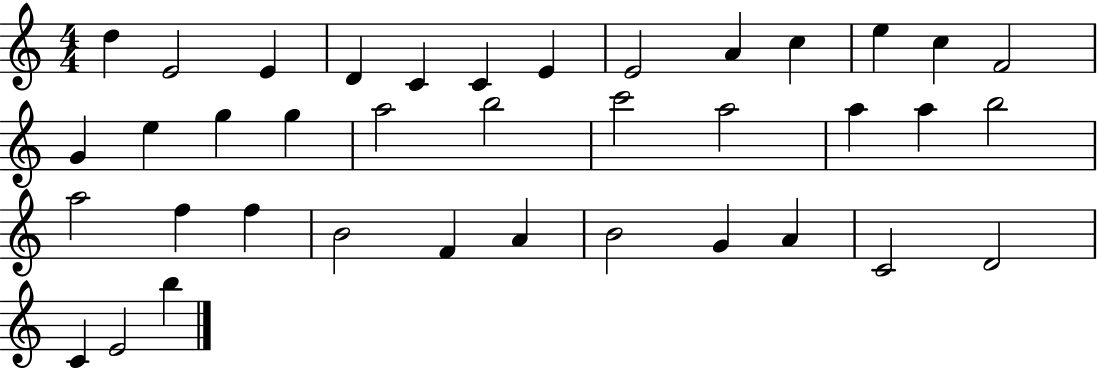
{
  \clef treble
  \numericTimeSignature
  \time 4/4
  \key c \major
  d''4 e'2 e'4 | d'4 c'4 c'4 e'4 | e'2 a'4 c''4 | e''4 c''4 f'2 | \break g'4 e''4 g''4 g''4 | a''2 b''2 | c'''2 a''2 | a''4 a''4 b''2 | \break a''2 f''4 f''4 | b'2 f'4 a'4 | b'2 g'4 a'4 | c'2 d'2 | \break c'4 e'2 b''4 | \bar "|."
}